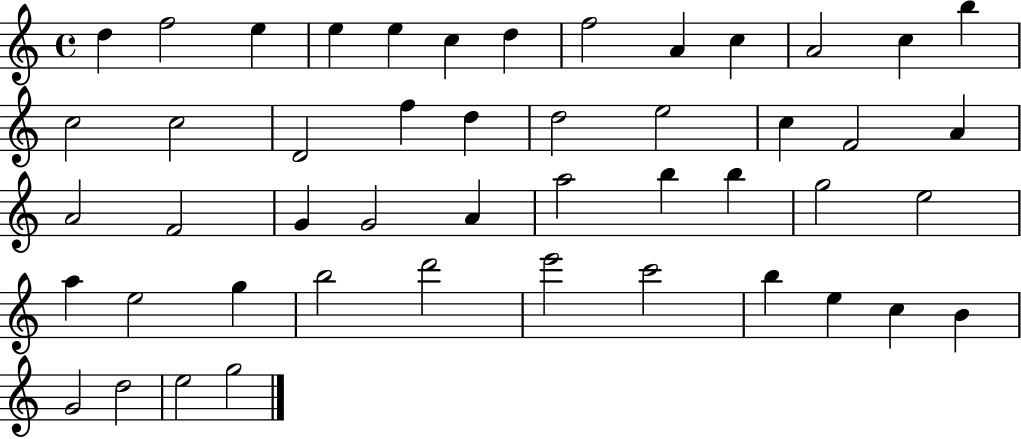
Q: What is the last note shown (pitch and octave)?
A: G5